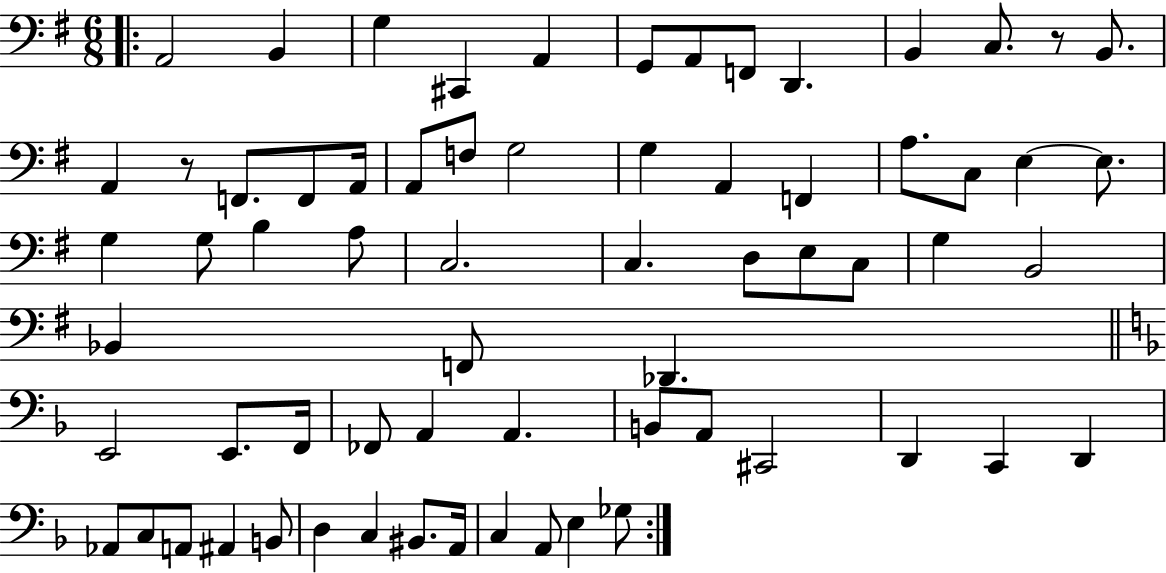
A2/h B2/q G3/q C#2/q A2/q G2/e A2/e F2/e D2/q. B2/q C3/e. R/e B2/e. A2/q R/e F2/e. F2/e A2/s A2/e F3/e G3/h G3/q A2/q F2/q A3/e. C3/e E3/q E3/e. G3/q G3/e B3/q A3/e C3/h. C3/q. D3/e E3/e C3/e G3/q B2/h Bb2/q F2/e Db2/q. E2/h E2/e. F2/s Fb2/e A2/q A2/q. B2/e A2/e C#2/h D2/q C2/q D2/q Ab2/e C3/e A2/e A#2/q B2/e D3/q C3/q B#2/e. A2/s C3/q A2/e E3/q Gb3/e